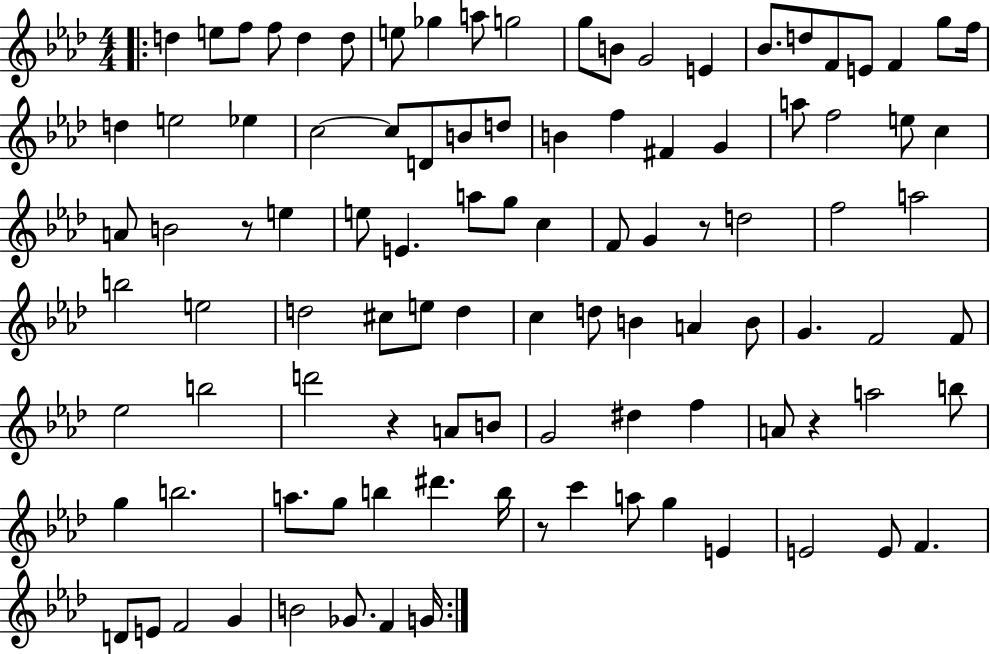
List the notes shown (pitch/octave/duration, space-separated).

D5/q E5/e F5/e F5/e D5/q D5/e E5/e Gb5/q A5/e G5/h G5/e B4/e G4/h E4/q Bb4/e. D5/e F4/e E4/e F4/q G5/e F5/s D5/q E5/h Eb5/q C5/h C5/e D4/e B4/e D5/e B4/q F5/q F#4/q G4/q A5/e F5/h E5/e C5/q A4/e B4/h R/e E5/q E5/e E4/q. A5/e G5/e C5/q F4/e G4/q R/e D5/h F5/h A5/h B5/h E5/h D5/h C#5/e E5/e D5/q C5/q D5/e B4/q A4/q B4/e G4/q. F4/h F4/e Eb5/h B5/h D6/h R/q A4/e B4/e G4/h D#5/q F5/q A4/e R/q A5/h B5/e G5/q B5/h. A5/e. G5/e B5/q D#6/q. B5/s R/e C6/q A5/e G5/q E4/q E4/h E4/e F4/q. D4/e E4/e F4/h G4/q B4/h Gb4/e. F4/q G4/s